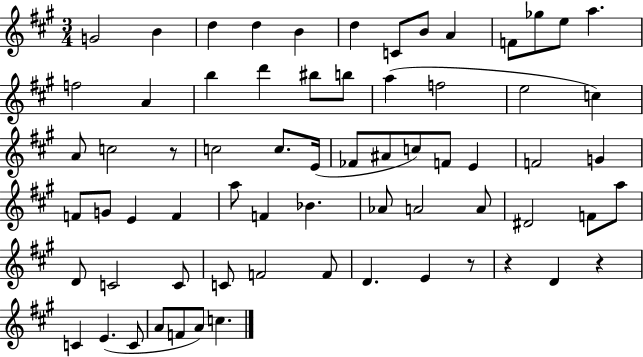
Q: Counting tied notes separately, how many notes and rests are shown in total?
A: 68